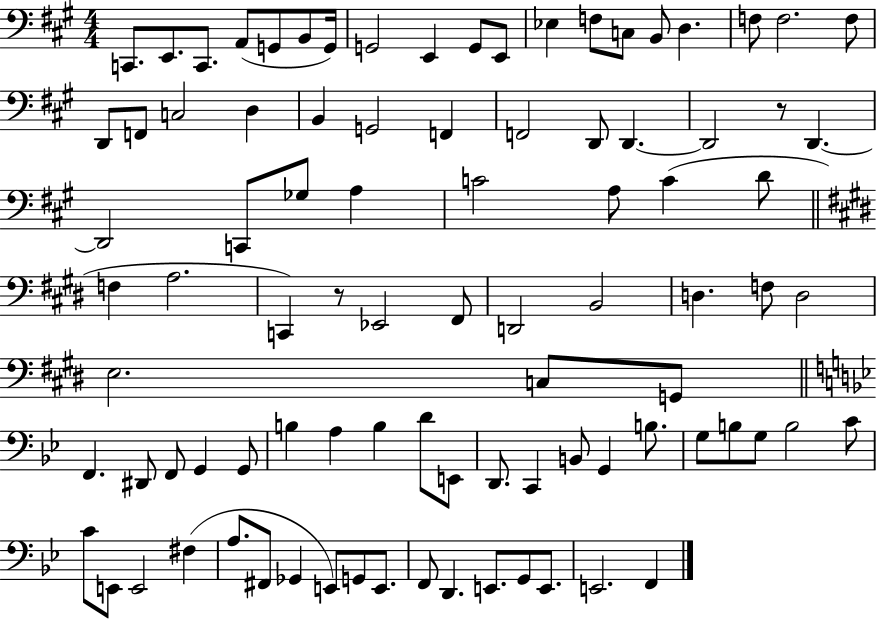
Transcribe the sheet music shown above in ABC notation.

X:1
T:
M:4/4
L:1/8
K:A clef=bass
=C,,3/2 E,,3/2 =C,,3/2 (A,, =G,, B,, =G,,/2) | =G,,4 E,,2 =G,, E,, | _E,2 =F, =C, B,, D,3 | =F, =F,6 =F, |
D,, =F,, =C,4 D,2 | B,,2 =G,,4 =F,,2 | =F,,4 D,, D,,3- | D,,4 z D,,3- |
D,,4 =C,, _G, A,2 | =C4 A, (=C2 D ||
K:E clef=bass
=F,2 A,6 | =C,,2) z _E,,4 F,, | =D,,4 B,,4 | =D,3 =F, =D,4 |
E,6 =C, =G,, ||
K:Bb clef=bass
F,,3 ^D,, F,, G,,2 G,, | =B,2 A,2 =B,2 D =E,, | D,,3/2 C,,2 =B,, G,,2 =B,3/2 | G, =B, G, =B,4 C |
C =E,, =E,,4 (^F,2 | A,3/2 ^F,, _G,,2 =E,,) =G,, =E,,3/2 | F,, D,,3 =E,,3/2 G,, =E,,3/2 | =E,,6 F,,2 |]